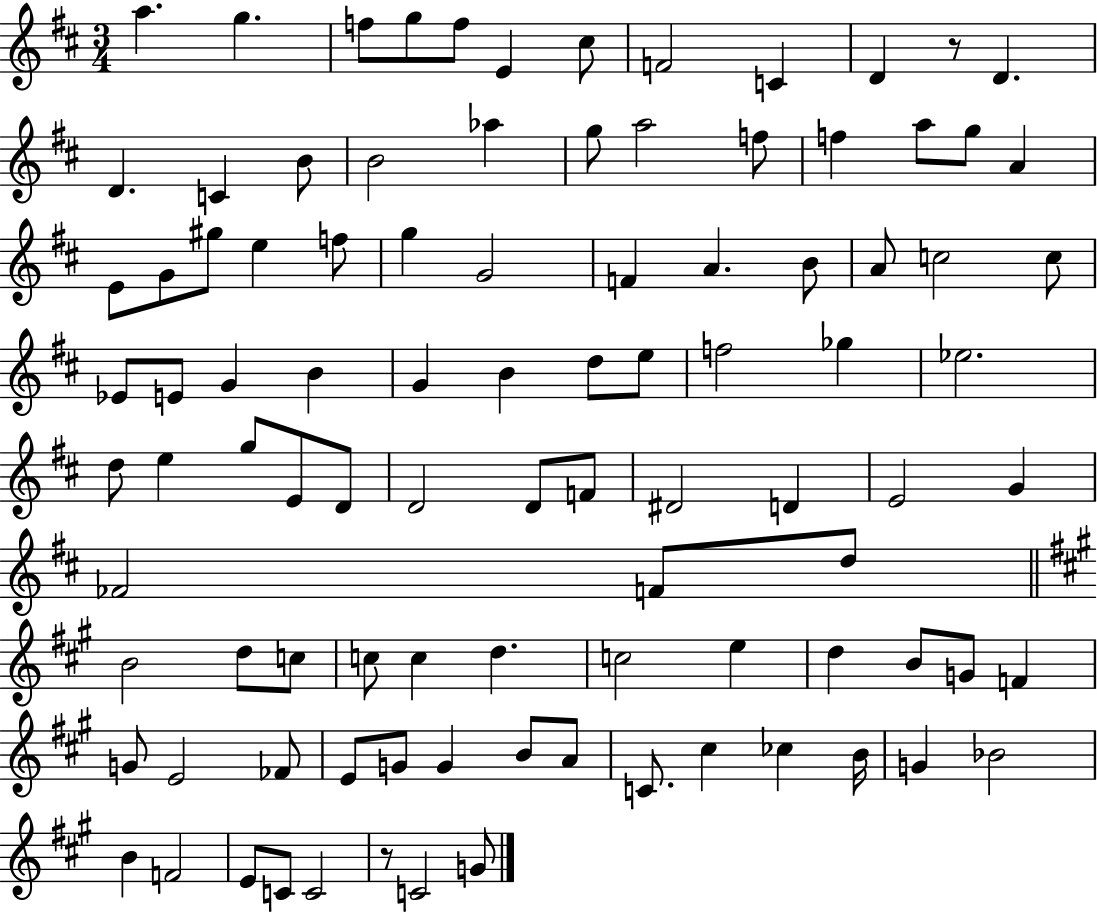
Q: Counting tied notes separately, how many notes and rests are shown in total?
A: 97